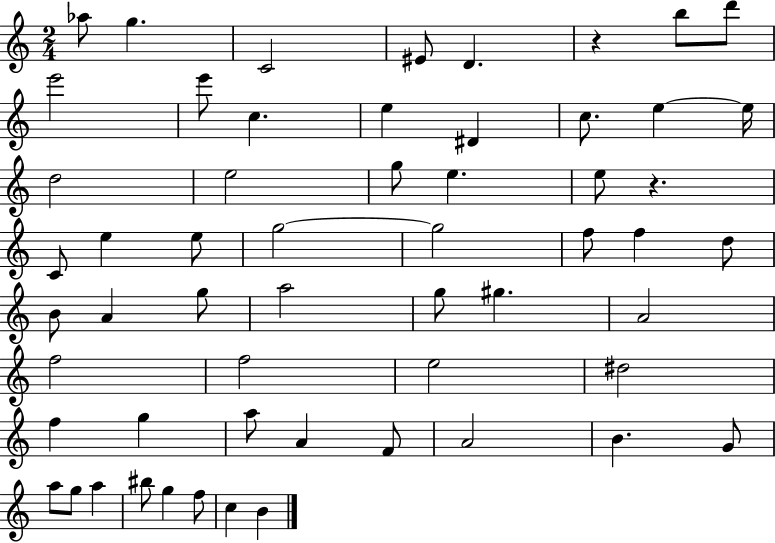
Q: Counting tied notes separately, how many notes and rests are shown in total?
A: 57